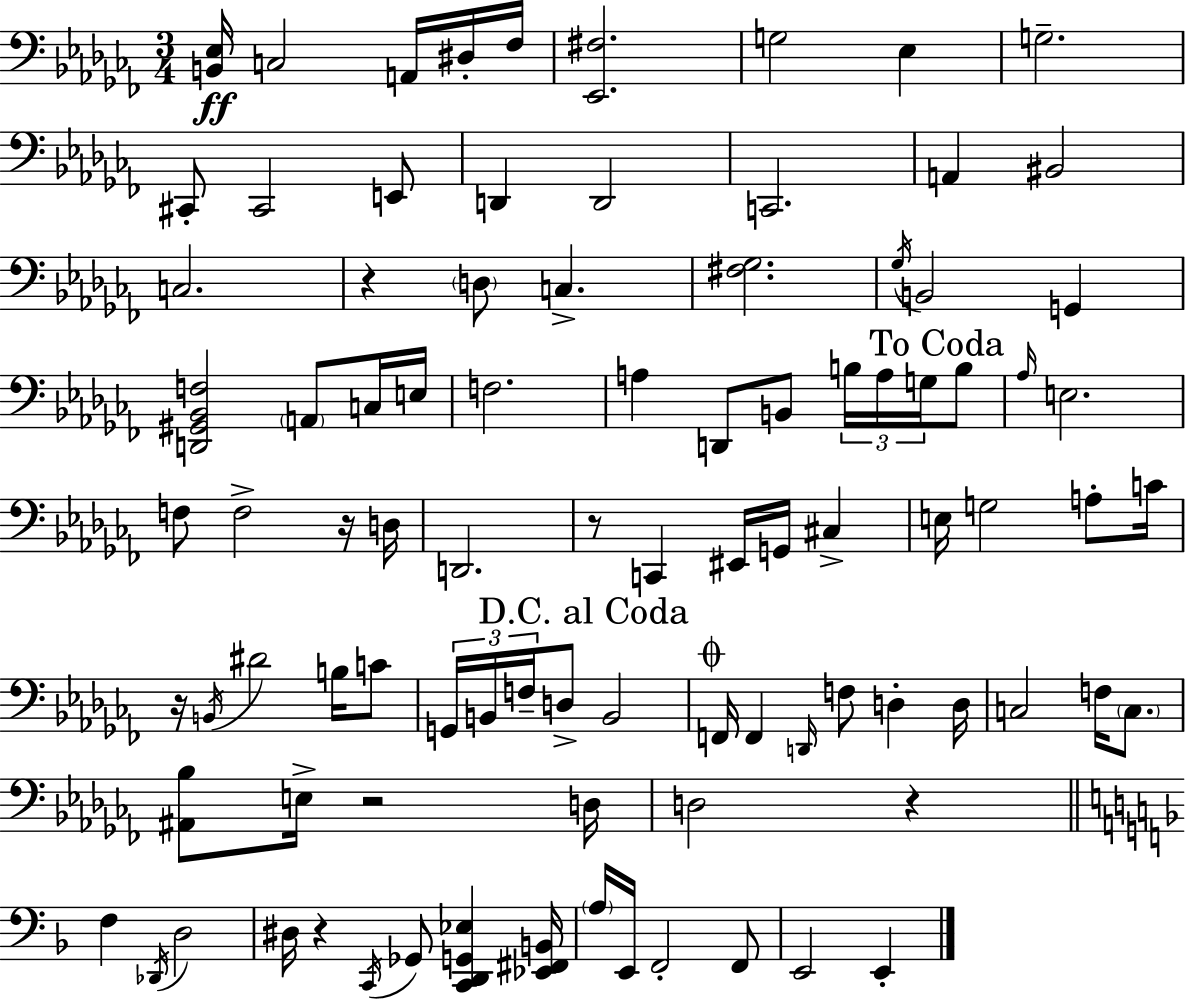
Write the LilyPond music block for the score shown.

{
  \clef bass
  \numericTimeSignature
  \time 3/4
  \key aes \minor
  <b, ees>16\ff c2 a,16 dis16-. fes16 | <ees, fis>2. | g2 ees4 | g2.-- | \break cis,8-. cis,2 e,8 | d,4 d,2 | c,2. | a,4 bis,2 | \break c2. | r4 \parenthesize d8 c4.-> | <fis ges>2. | \acciaccatura { ges16 } b,2 g,4 | \break <d, gis, bes, f>2 \parenthesize a,8 c16 e16 | f2. | a4 d,8 b,8 \tuplet 3/2 { b16 a16 g16 } b8 | \once \override Score.RehearsalMark.break-visibility = #begin-of-line-invisible \once \override Score.RehearsalMark.self-alignment-X = #RIGHT \mark "To Coda" \grace { aes16 } e2. | \break f8 f2-> r16 d16 | d,2. | r8 c,4 eis,16 g,16 cis4-> | e16 g2 a8-. c'16 | \break r16 \acciaccatura { b,16 } dis'2 b16 c'8 | \tuplet 3/2 { g,16 b,16 f16-- } d8-> b,2 | \once \override Score.RehearsalMark.break-visibility = #begin-of-line-invisible \once \override Score.RehearsalMark.self-alignment-X = #RIGHT \mark "D.C. al Coda" <>^\markup { \musicglyph "scripts.coda" } f,16 f,4 \grace { d,16 } f8 d4-. d16 | c2 f16 \parenthesize c8. | \break <ais, bes>8 e16-> r2 d16 | d2 r4 | \bar "||" \break \key d \minor f4 \acciaccatura { des,16 } d2 | dis16 r4 \acciaccatura { c,16 } ges,8 <c, d, g, ees>4 <ees, fis, b,>16 | \parenthesize a16 e,16 f,2-. f,8 | e,2 e,4-. | \break \bar "|."
}